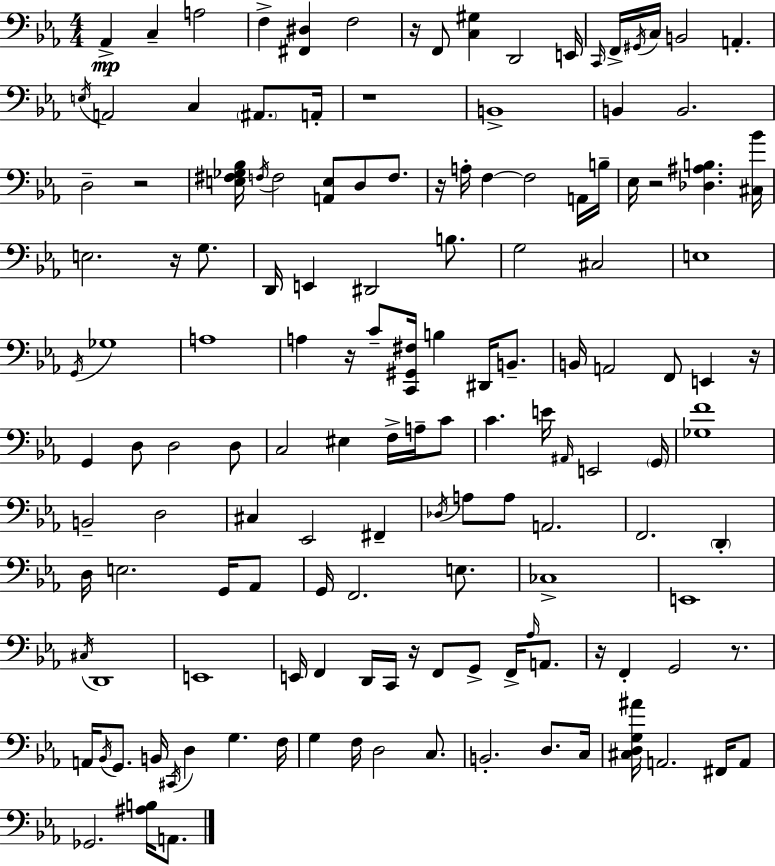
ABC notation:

X:1
T:
M:4/4
L:1/8
K:Cm clef=bass
!mp!!accent!A,,2 !tenuto!C,2 =A,4 | !accent!F,2 [^F,,^D,]2 =F,4 | z/2 F,, [C,^G,]2 D,,4 =E,,/2 | {C,,/2} !accent!F,,/2 {/^G,,/2} C,/2 =B,,4 .=A,,3 |
{/=E,/2} =A,,4 C,2 ^A,,3/2 .=A,,/2 | z8 | !accent!=B,,8 | =B,,2 =B,,6 |
!tenuto!D,4 z4 | [=E,^F,_G,B,]/2 {/=F,/2} =F,4 [=A,,=E,] D, =F,3/2 | z/2 .=A,/2 F,2- F,4 =A,,/2 !tenuto!=B,/2 | E,/2 z4 [_D,^A,=B,]3 [^C,_B]/2 |
=E,6 z/2 G,3/2 | D,,/2 =E,,2 ^D,,4 =B,3/2 | G,4 ^C,4 | =E,8 |
{/G,,/2} _G,8 | =A,8 | =A,2 z/2 !tenuto!C [C,,^G,,^F,]/2 =B,2 ^D,,/2 !tenuto!=B,,3/2 | =B,,/2 =A,,4 F,, =E,,2 z/2 |
G,,2 D, D,4 D, | C,4 ^E,2 !accent!F,/2 !tenuto!=A,/2 C | C3 =E/2 {^A,,/2} =E,,4 G,,/2 | [_G,F]8 |
!tenuto!=B,,4 D,4 | ^C,2 E,,4 !tenuto!^F,,2 | {/_D,/2} =A, =A, =A,,6 | F,,6 .D,,2 |
D,/2 =E,6 G,,/2 A,, | G,,/2 F,,6 =E,3/2 | !accent!_C,8 | =E,,8 |
{/^C,/2} D,,8 | =E,,8 | =E,,/2 F,,2 D,,/2 C,,/2 z/2 F,, !accent!G,, !accent!F,,/2 {A,/2} =A,,3/2 | z/2 .F,,2 G,,4 z3/2 |
=A,,/2 {/B,,/2} G,,3/2 =B,,/2 {/^C,,/2} D,2 G,3 F,/2 | G,2 F,/2 D,4 C,3/2 | .=B,,6 D,3/2 C,/2 | [^C,D,G,^A]/2 =A,,6 ^F,,/2 =A,, |
_G,,6 [^A,=B,]/2 =A,,3/2 |]